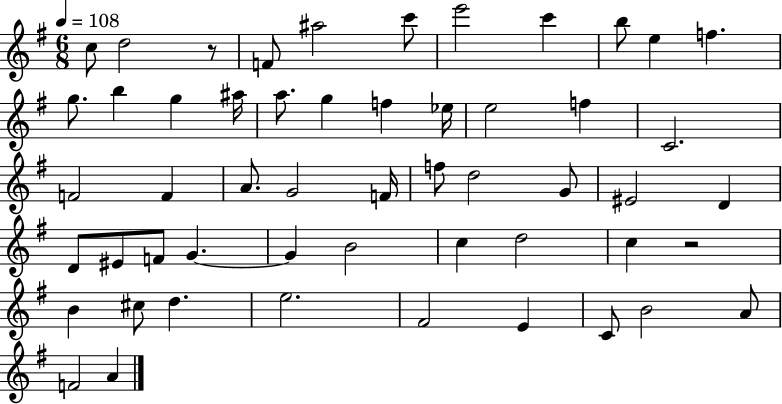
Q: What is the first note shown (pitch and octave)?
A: C5